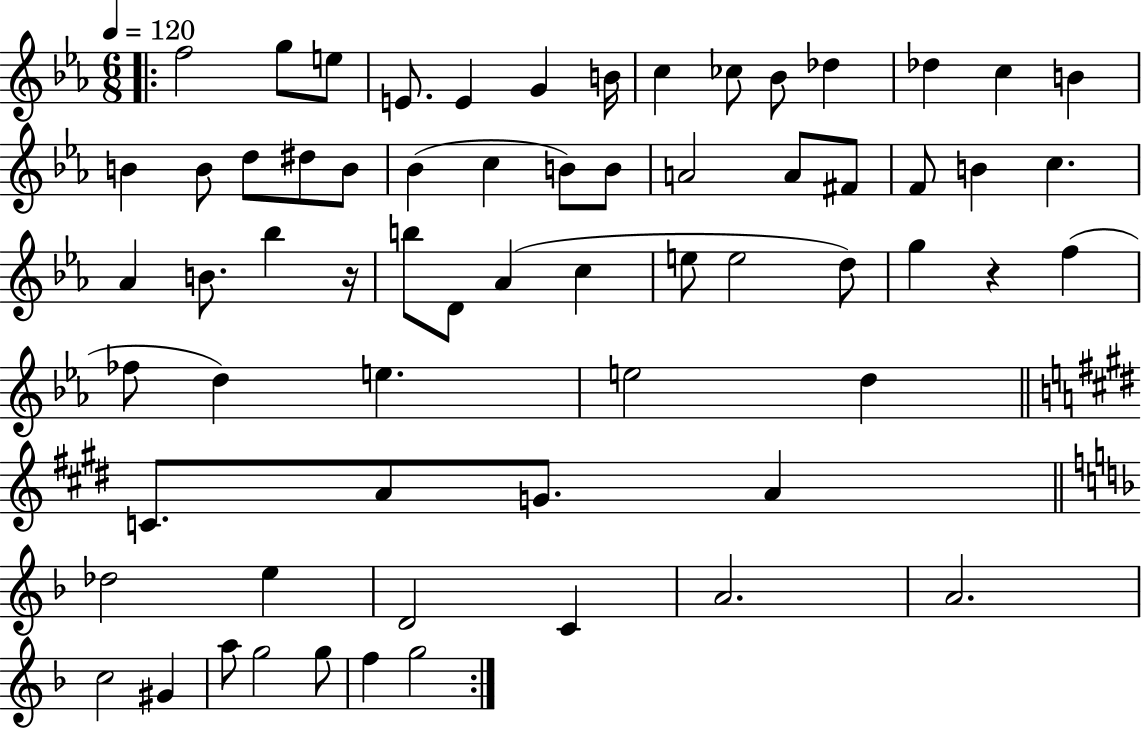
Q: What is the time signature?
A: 6/8